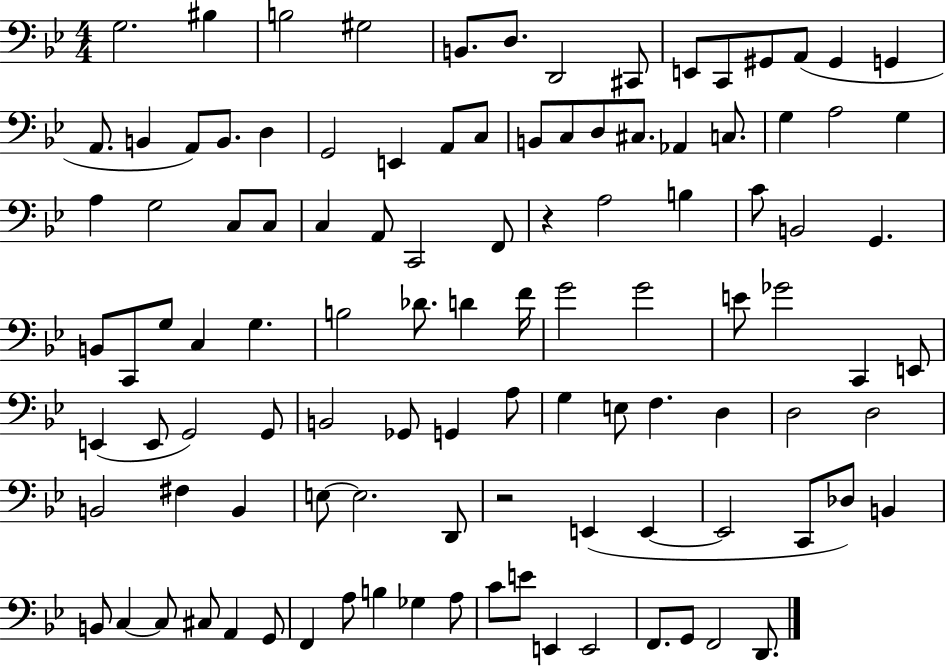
X:1
T:
M:4/4
L:1/8
K:Bb clef=bass
G,6 ^B,2 | =B,4 ^G,4 | =B,,3/2 D,3/2 D,,4 ^C,, | =E,, C,, ^G,, (A,, ^G,,2 =G,,2 |
A,,3/2 =B,,2 A,,) =B,,3/2 D,2 | G,,4 =E,,2 A,, C, | =B,, C, D, ^C,3/2 _A,,2 =C,3/2 | G,2 A,4 G,2 |
A,2 G,4 C, C, | C,2 A,, C,,4 F,, | z2 A,4 =B,2 | C =B,,4 G,,3 |
=B,, C,, G, C,2 G,3 | =B,4 _D3/2 =D2 F/2 | G4 G4 | =E _G4 C,,2 =E,, |
(=E,,2 =E,, G,,4) G,, | =B,,4 _G,, =G,,2 A, | G,2 =E, F,3 D,2 | D,4 D,4 |
=B,,4 ^F,2 =B,,2 | =E,- =E,6 D,, | z4 (=E,,2 =E,,2- | =E,,4 C,, _D,) =B,,2 |
=B,, C,2- C, ^C, A,,2 G,, | F,,2 A, =B,2 _G,2 A, | C =E =E,,2 =E,,4 | F,,3/2 G,, F,,4 D,,3/2 |]